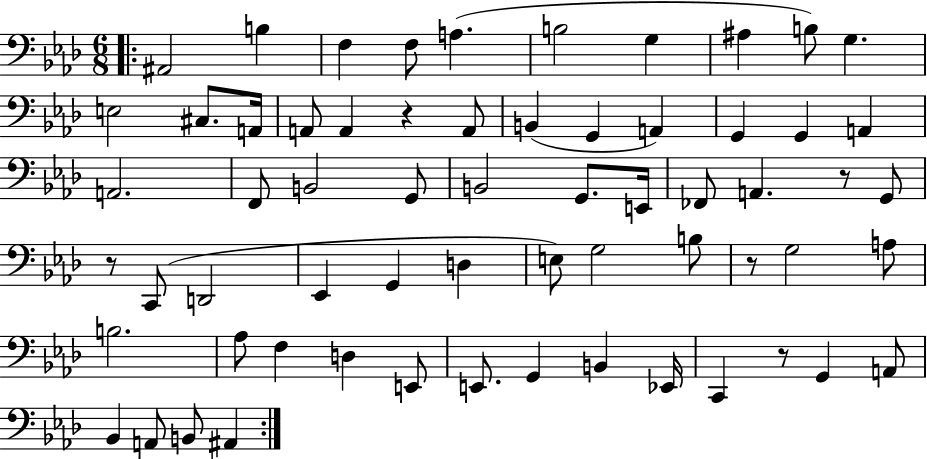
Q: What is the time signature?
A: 6/8